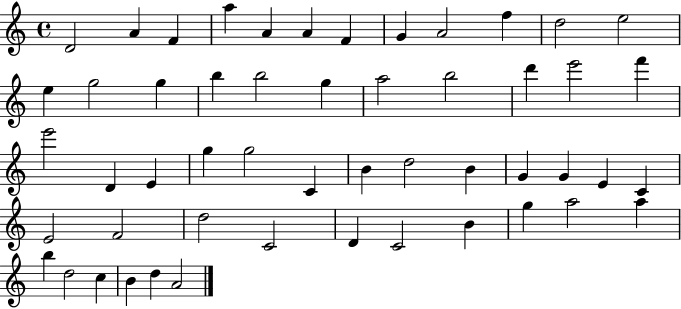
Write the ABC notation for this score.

X:1
T:
M:C
L:1/8
K:C
D4 A2 F2 | a2 A2 A2 F2 | G2 A4 f2 | d4 e4 |
e2 g4 g2 | b2 b4 g2 | a4 b4 | d'2 e'4 f'2 |
e'4 D2 E2 | g2 g4 C2 | B2 d4 B2 | G2 G2 E2 C2 |
E4 F4 | d4 C4 | D2 C4 B2 | g2 a4 a2 |
b2 d4 c2 | B2 d2 A4 |]